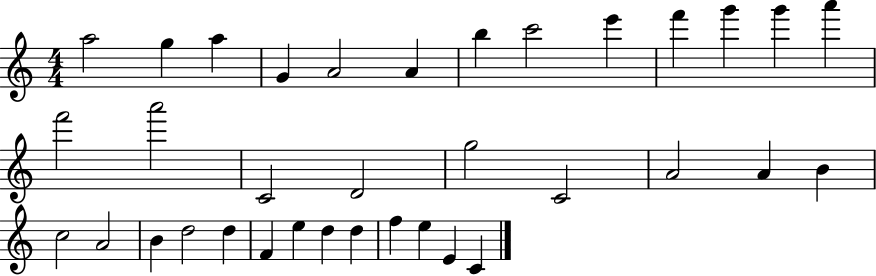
{
  \clef treble
  \numericTimeSignature
  \time 4/4
  \key c \major
  a''2 g''4 a''4 | g'4 a'2 a'4 | b''4 c'''2 e'''4 | f'''4 g'''4 g'''4 a'''4 | \break f'''2 a'''2 | c'2 d'2 | g''2 c'2 | a'2 a'4 b'4 | \break c''2 a'2 | b'4 d''2 d''4 | f'4 e''4 d''4 d''4 | f''4 e''4 e'4 c'4 | \break \bar "|."
}